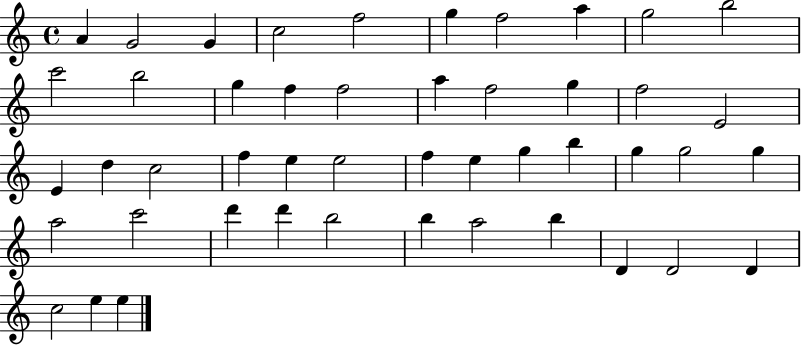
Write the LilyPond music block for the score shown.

{
  \clef treble
  \time 4/4
  \defaultTimeSignature
  \key c \major
  a'4 g'2 g'4 | c''2 f''2 | g''4 f''2 a''4 | g''2 b''2 | \break c'''2 b''2 | g''4 f''4 f''2 | a''4 f''2 g''4 | f''2 e'2 | \break e'4 d''4 c''2 | f''4 e''4 e''2 | f''4 e''4 g''4 b''4 | g''4 g''2 g''4 | \break a''2 c'''2 | d'''4 d'''4 b''2 | b''4 a''2 b''4 | d'4 d'2 d'4 | \break c''2 e''4 e''4 | \bar "|."
}